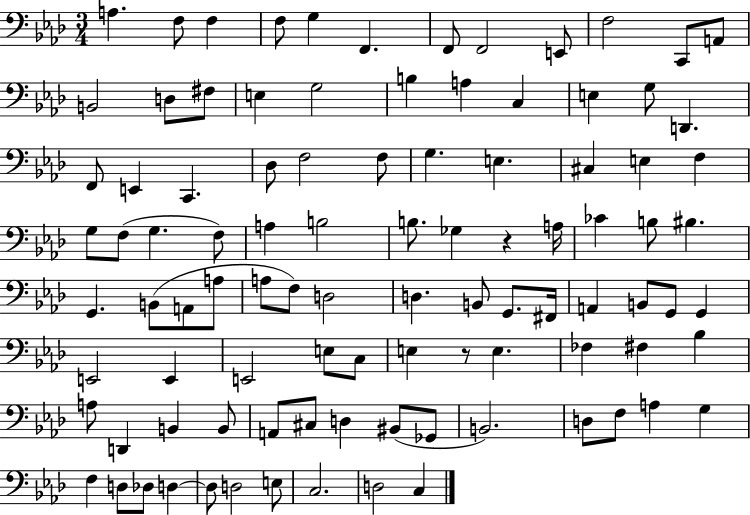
X:1
T:
M:3/4
L:1/8
K:Ab clef=bass
=A,3 F, F,2 | F, G,2 F,,3 | F,, F,,4 =E,, | F,4 C,, =A,, |
=B,,4 =D, ^F, | =E,2 G,4 | =B,2 =A,2 C,2 | =E,2 G, =D,,3 |
F,, =E,,2 C,,3 | D, F,4 F, | G,3 =E,3 | ^C,2 =E,2 F,2 |
G, (F, G,3 F,) | =A,2 =B,4 | =B,3/2 _G,2 z2 =A,/2 | _C2 =B, ^B,3 |
G,,3 (=B,, =A,, =A, | =A, F,) =D,4 | =D,3 =B,, G,,3/2 ^F,,/2 | =A,,2 =B,, G,, G,,2 |
=E,,4 =E,,2 | =E,,4 =E, C, | =E,2 z =E,3 | _F,2 ^F,2 B,2 |
=A, =D,,2 =B,,2 =B,, | =A,, ^C, =D,2 (^B,, _G,, | =B,,6) | =D, F, =A,2 G,2 |
F,2 =D, _D, =D,2- | =D, =D,4 =E, | C,6 | =D,4 C,2 |]